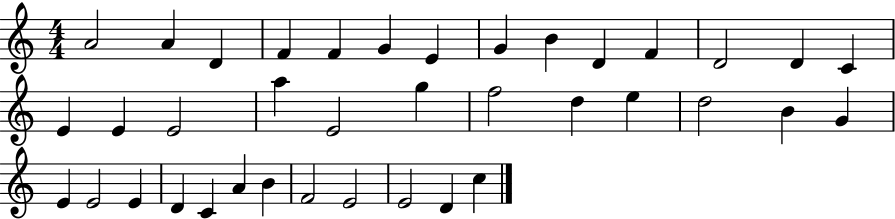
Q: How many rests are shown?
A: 0